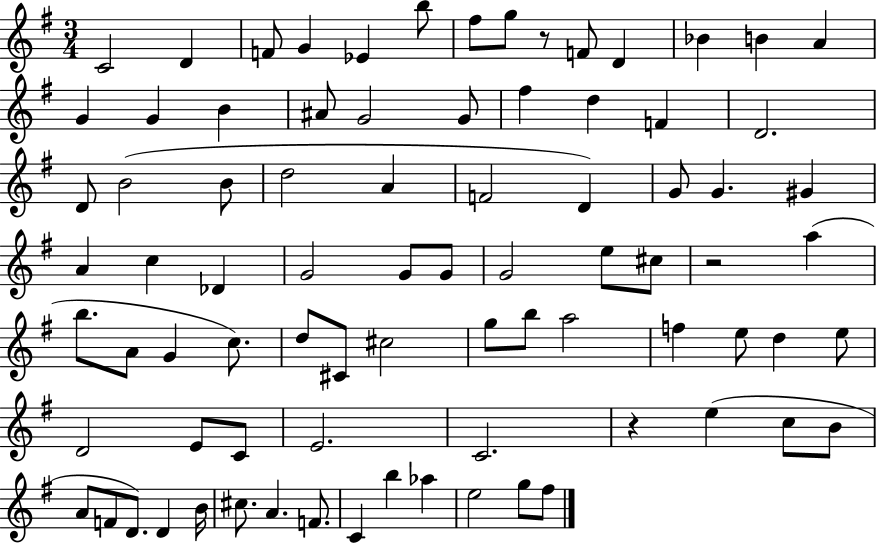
{
  \clef treble
  \numericTimeSignature
  \time 3/4
  \key g \major
  c'2 d'4 | f'8 g'4 ees'4 b''8 | fis''8 g''8 r8 f'8 d'4 | bes'4 b'4 a'4 | \break g'4 g'4 b'4 | ais'8 g'2 g'8 | fis''4 d''4 f'4 | d'2. | \break d'8 b'2( b'8 | d''2 a'4 | f'2 d'4) | g'8 g'4. gis'4 | \break a'4 c''4 des'4 | g'2 g'8 g'8 | g'2 e''8 cis''8 | r2 a''4( | \break b''8. a'8 g'4 c''8.) | d''8 cis'8 cis''2 | g''8 b''8 a''2 | f''4 e''8 d''4 e''8 | \break d'2 e'8 c'8 | e'2. | c'2. | r4 e''4( c''8 b'8 | \break a'8 f'8 d'8.) d'4 b'16 | cis''8. a'4. f'8. | c'4 b''4 aes''4 | e''2 g''8 fis''8 | \break \bar "|."
}